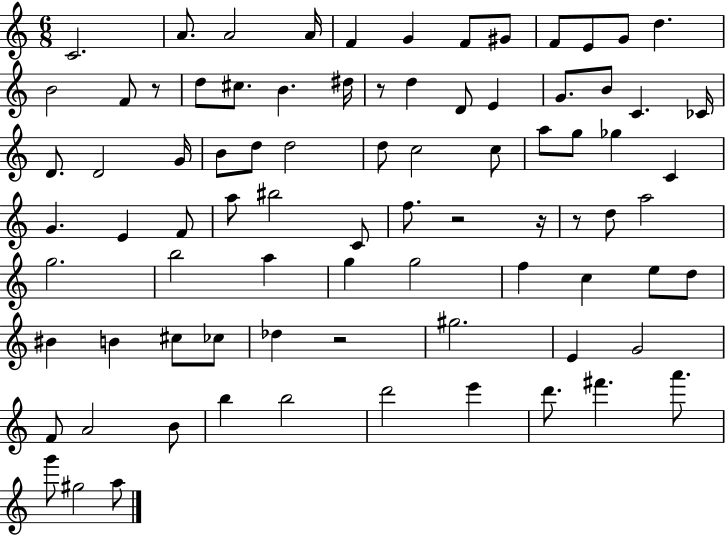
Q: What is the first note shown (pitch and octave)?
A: C4